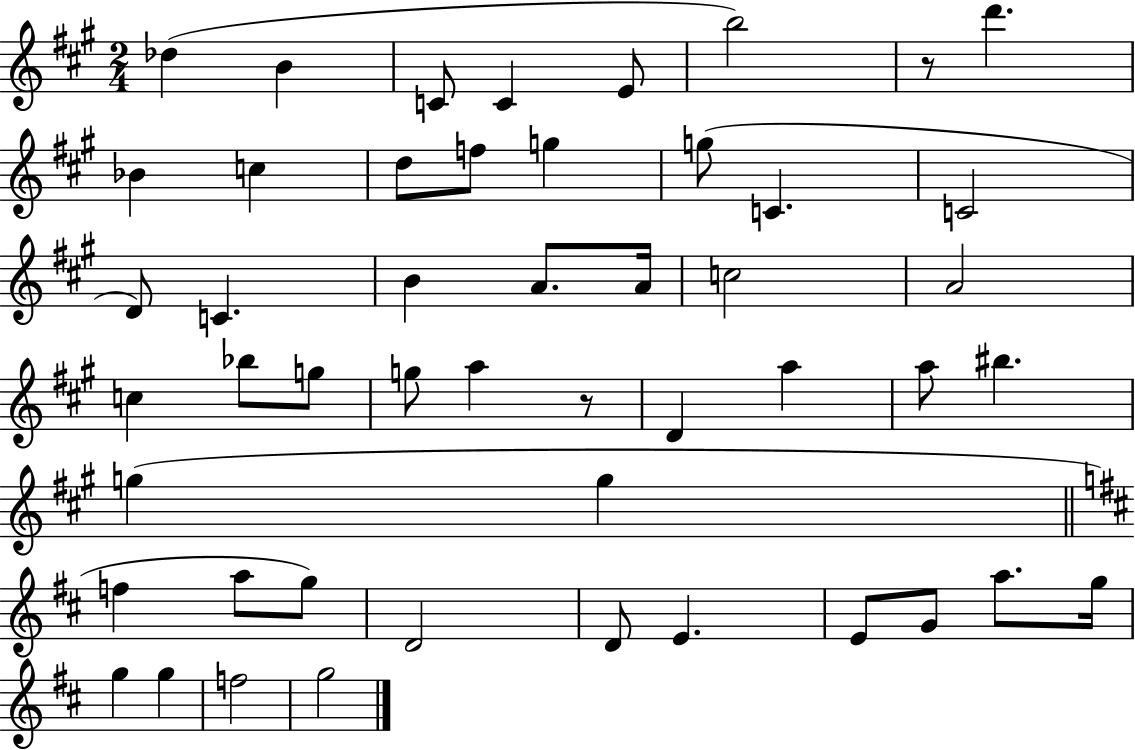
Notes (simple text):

Db5/q B4/q C4/e C4/q E4/e B5/h R/e D6/q. Bb4/q C5/q D5/e F5/e G5/q G5/e C4/q. C4/h D4/e C4/q. B4/q A4/e. A4/s C5/h A4/h C5/q Bb5/e G5/e G5/e A5/q R/e D4/q A5/q A5/e B#5/q. G5/q G5/q F5/q A5/e G5/e D4/h D4/e E4/q. E4/e G4/e A5/e. G5/s G5/q G5/q F5/h G5/h